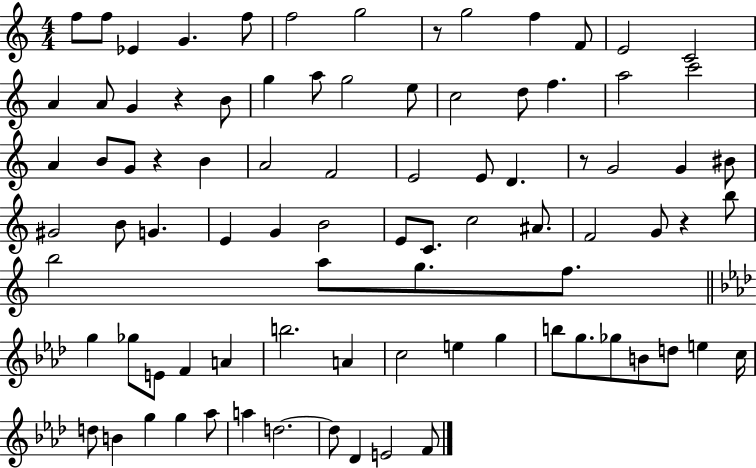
X:1
T:
M:4/4
L:1/8
K:C
f f _E2 G3 f | f4 g4 | z g4 f2 F | E4 C4 |
A2 A G2 z2 B | g2 a g4 e | c4 d f3 | a4 c'4 |
A2 B G z2 B2 | A4 F4 | E4 E D3 | z G4 G2 ^B |
^G4 B =G3 | E2 G2 B4 | E C3/2 c4 ^A3/2 | F4 G z2 b |
b4 a g3/2 f3/2 ||
K:Ab
g2 _g =E F2 =A2 | =b6 =A2 | c4 =e2 g2 | =b g3/2 _g =B =d =e2 c/2 |
=d =B2 g2 g2 a | =a2 =d6- | =d _D2 =E4 F |]